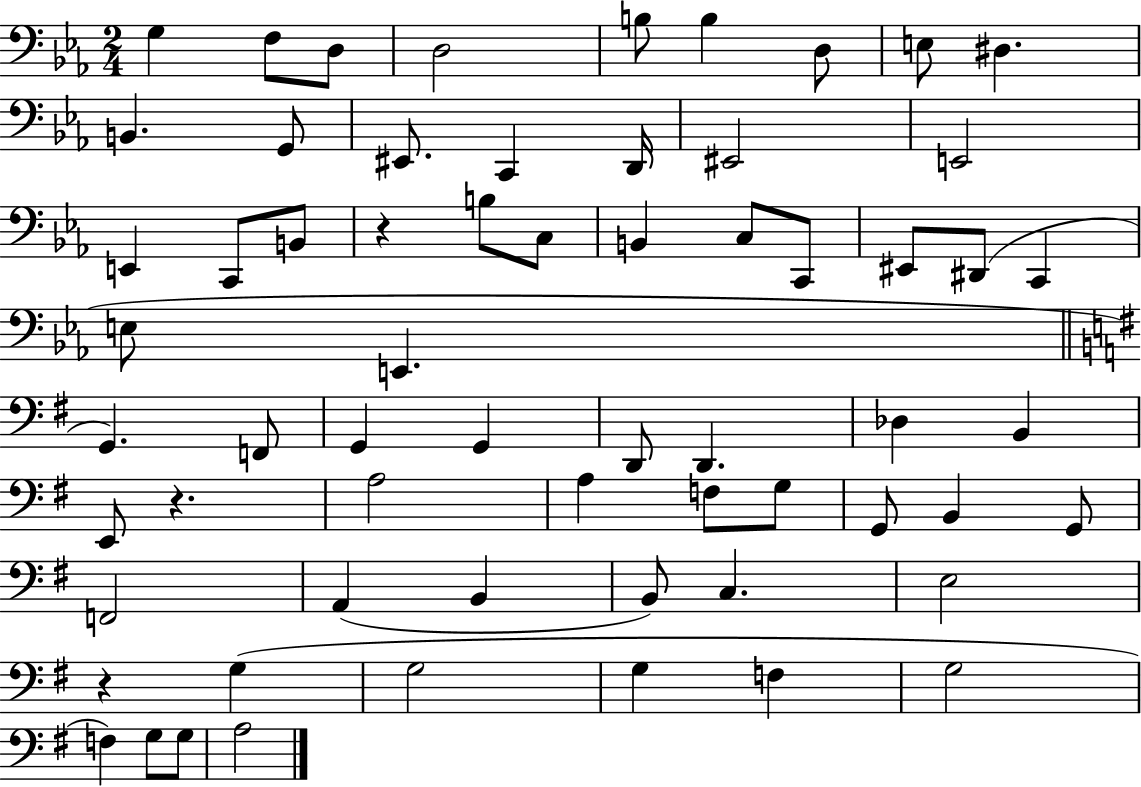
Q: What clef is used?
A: bass